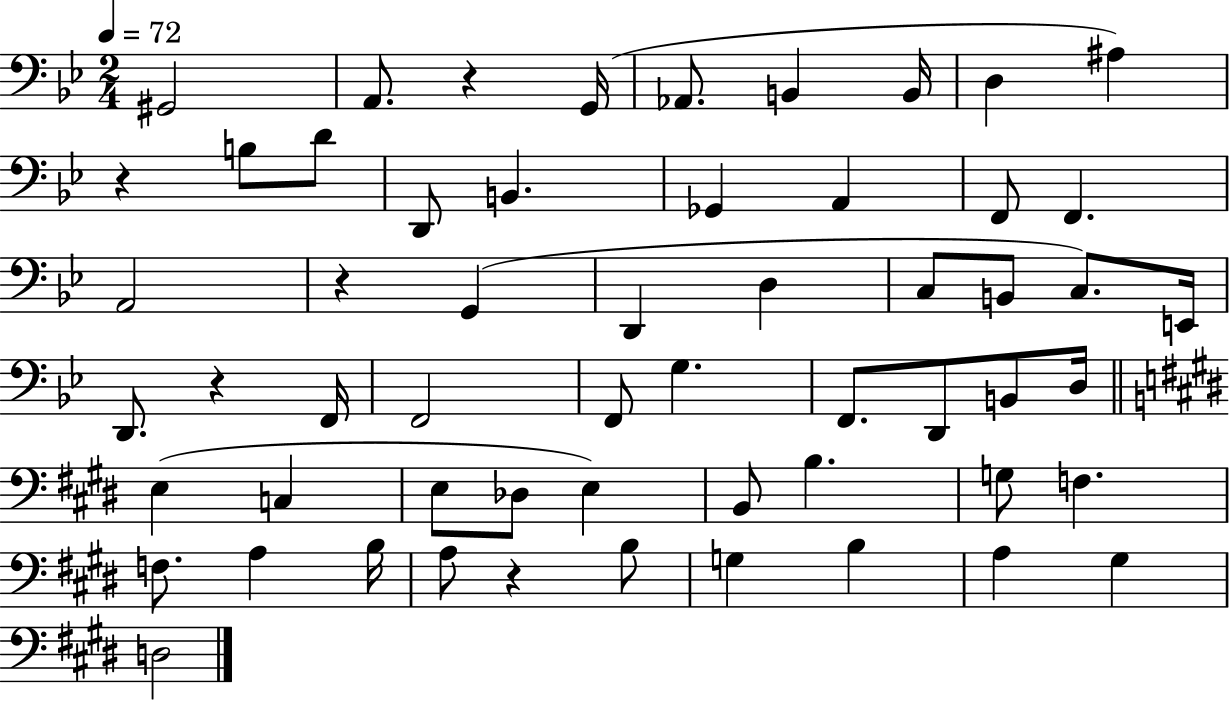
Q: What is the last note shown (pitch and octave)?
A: D3